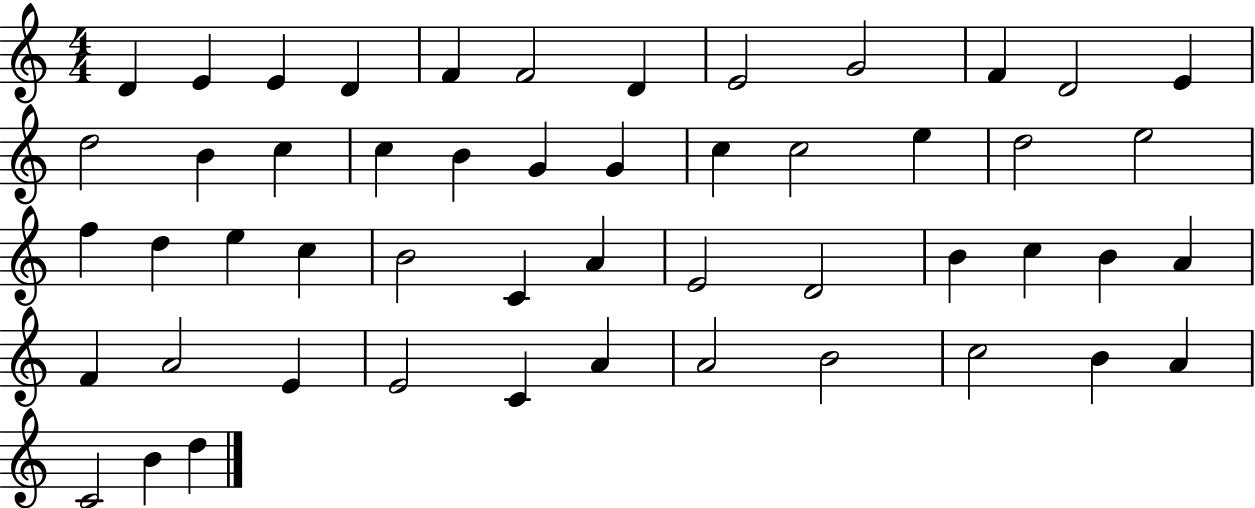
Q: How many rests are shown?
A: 0